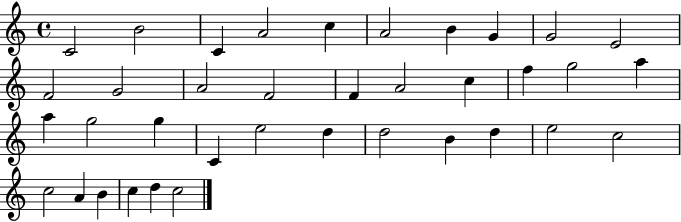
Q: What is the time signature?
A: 4/4